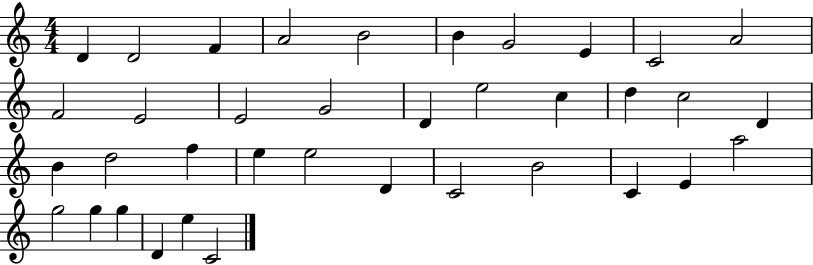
{
  \clef treble
  \numericTimeSignature
  \time 4/4
  \key c \major
  d'4 d'2 f'4 | a'2 b'2 | b'4 g'2 e'4 | c'2 a'2 | \break f'2 e'2 | e'2 g'2 | d'4 e''2 c''4 | d''4 c''2 d'4 | \break b'4 d''2 f''4 | e''4 e''2 d'4 | c'2 b'2 | c'4 e'4 a''2 | \break g''2 g''4 g''4 | d'4 e''4 c'2 | \bar "|."
}